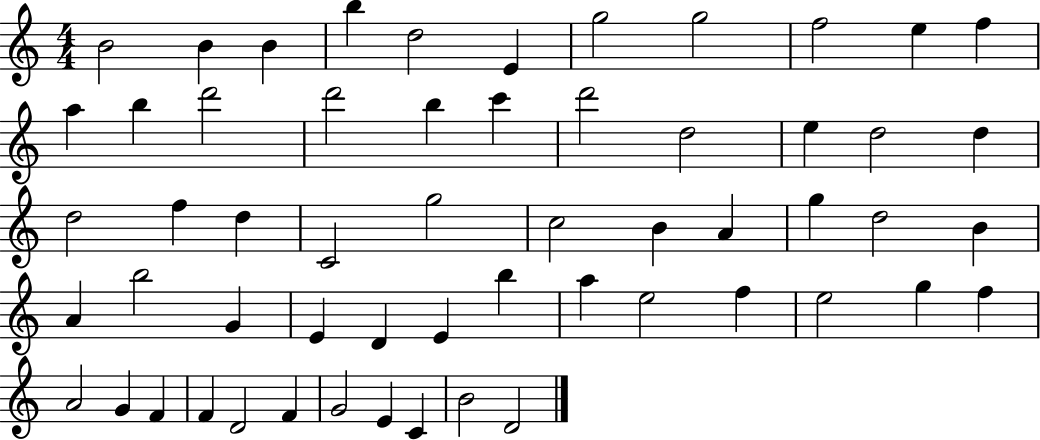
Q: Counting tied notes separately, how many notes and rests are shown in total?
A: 57